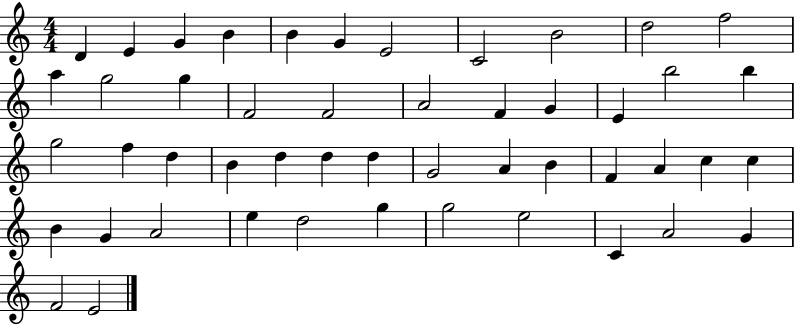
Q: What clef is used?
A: treble